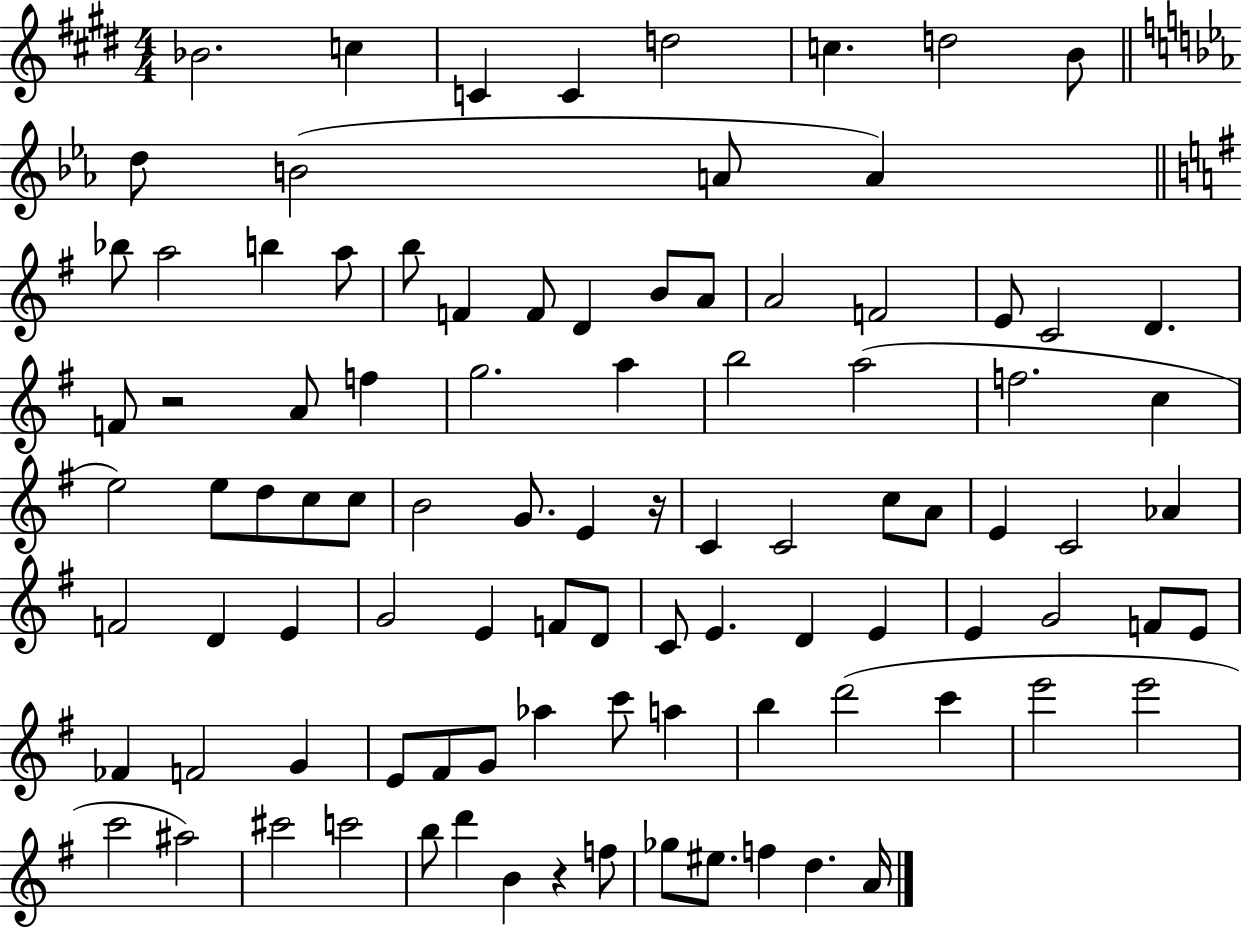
{
  \clef treble
  \numericTimeSignature
  \time 4/4
  \key e \major
  bes'2. c''4 | c'4 c'4 d''2 | c''4. d''2 b'8 | \bar "||" \break \key ees \major d''8 b'2( a'8 a'4) | \bar "||" \break \key g \major bes''8 a''2 b''4 a''8 | b''8 f'4 f'8 d'4 b'8 a'8 | a'2 f'2 | e'8 c'2 d'4. | \break f'8 r2 a'8 f''4 | g''2. a''4 | b''2 a''2( | f''2. c''4 | \break e''2) e''8 d''8 c''8 c''8 | b'2 g'8. e'4 r16 | c'4 c'2 c''8 a'8 | e'4 c'2 aes'4 | \break f'2 d'4 e'4 | g'2 e'4 f'8 d'8 | c'8 e'4. d'4 e'4 | e'4 g'2 f'8 e'8 | \break fes'4 f'2 g'4 | e'8 fis'8 g'8 aes''4 c'''8 a''4 | b''4 d'''2( c'''4 | e'''2 e'''2 | \break c'''2 ais''2) | cis'''2 c'''2 | b''8 d'''4 b'4 r4 f''8 | ges''8 eis''8. f''4 d''4. a'16 | \break \bar "|."
}